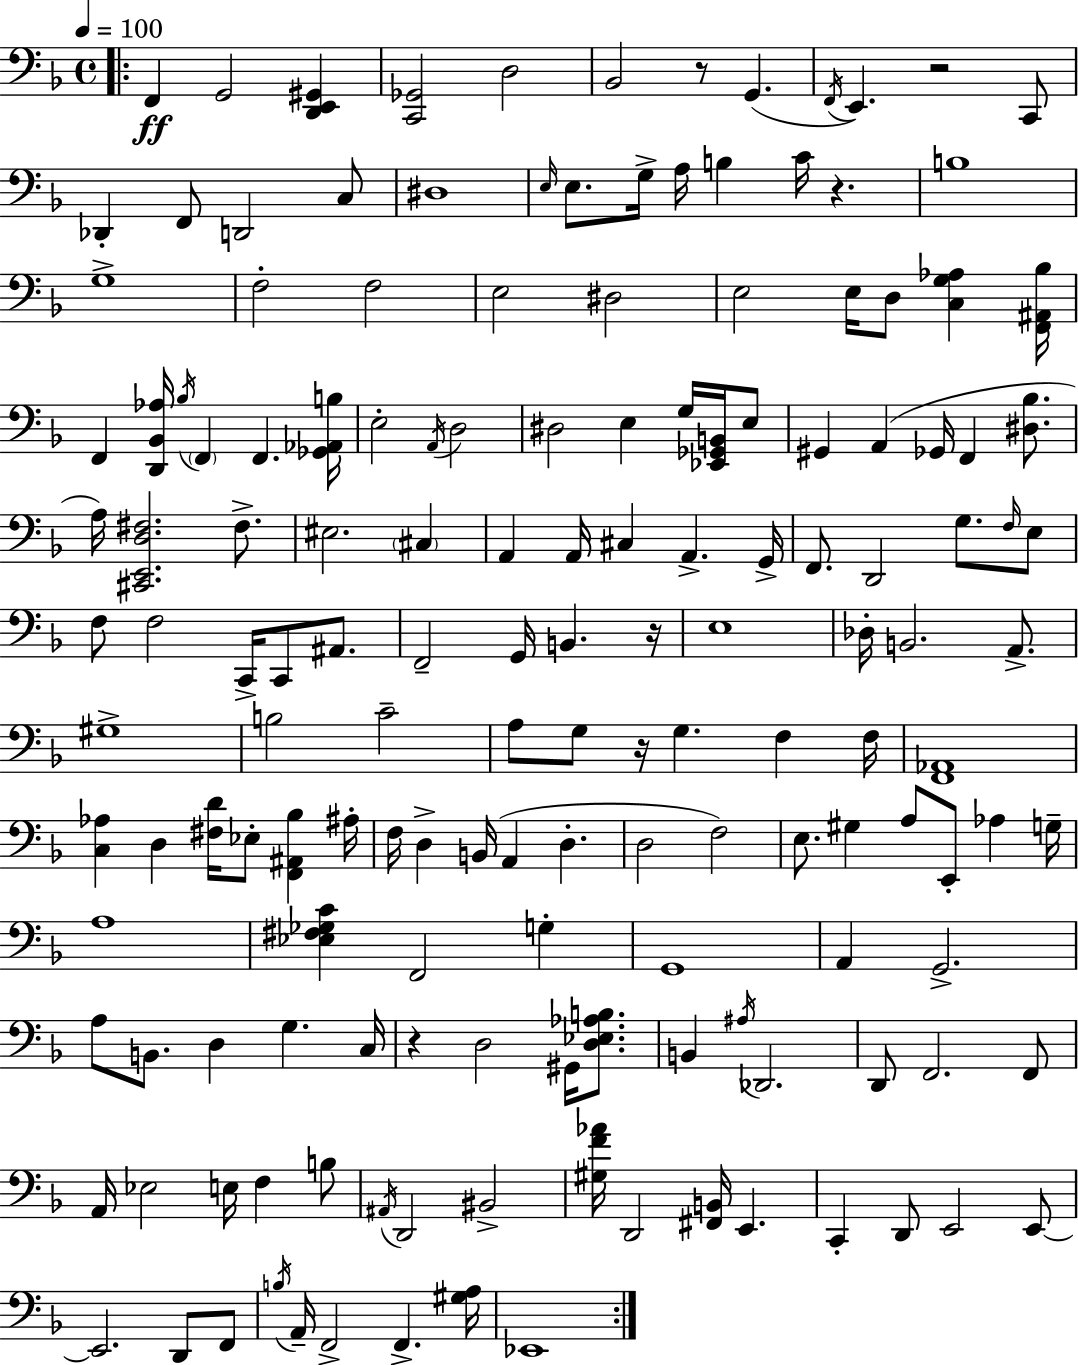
{
  \clef bass
  \time 4/4
  \defaultTimeSignature
  \key f \major
  \tempo 4 = 100
  \repeat volta 2 { \bar ".|:" f,4\ff g,2 <d, e, gis,>4 | <c, ges,>2 d2 | bes,2 r8 g,4.( | \acciaccatura { f,16 } e,4.) r2 c,8 | \break des,4-. f,8 d,2 c8 | dis1 | \grace { e16 } e8. g16-> a16 b4 c'16 r4. | b1 | \break g1-> | f2-. f2 | e2 dis2 | e2 e16 d8 <c g aes>4 <f, ais, bes>16 | \break f,4 <d, bes, aes>16 \acciaccatura { bes16 } \parenthesize f,4 f,4. <ges, aes, b>16 | e2-. \acciaccatura { a,16 } d2 | dis2 e4 g16 <ees, ges, b,>16 e8 | gis,4 a,4( ges,16 f,4 <dis bes>8. | \break a16) <cis, e, d fis>2. fis8.-> | eis2. \parenthesize cis4 | a,4 a,16 cis4 a,4.-> g,16-> | f,8. d,2 g8. \grace { f16 } e8 | \break f8 f2 c,16-> c,8 ais,8. | f,2-- g,16 b,4. r16 | e1 | des16-. b,2. a,8.-> | \break gis1-> | b2 c'2-- | a8 g8 r16 g4. f4 f16 | <f, aes,>1 | \break <c aes>4 d4 <fis d'>16 ees8-. <f, ais, bes>4 ais16-. | f16 d4-> b,16( a,4 d4.-. | d2 f2) | e8. gis4 a8 e,8-. aes4 g16-- | \break a1 | <ees fis ges c'>4 f,2 g4-. | g,1 | a,4 g,2.-> | \break a8 b,8. d4 g4. c16 | r4 d2 gis,16 <d ees aes b>8. | b,4 \acciaccatura { ais16 } des,2. | d,8 f,2. f,8 | \break a,16 ees2 e16 f4 b8 | \acciaccatura { ais,16 } d,2 bis,2-> | <gis f' aes'>16 d,2 <fis, b,>16 e,4. | c,4-. d,8 e,2 e,8~ | \break e,2. d,8 f,8 | \acciaccatura { b16 } a,16-- f,2-> f,4.-> <gis a>16 | ees,1 | }
}